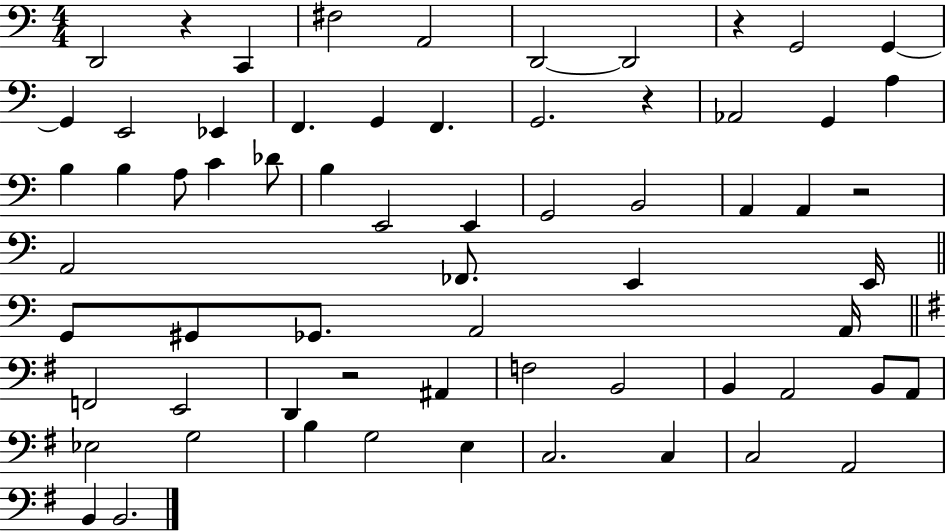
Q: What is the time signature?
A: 4/4